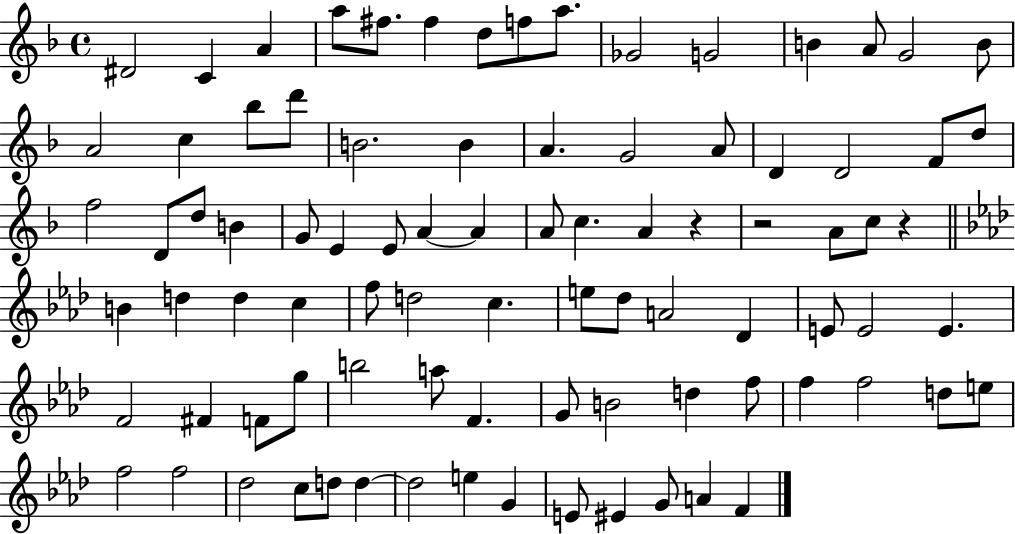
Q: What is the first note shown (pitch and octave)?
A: D#4